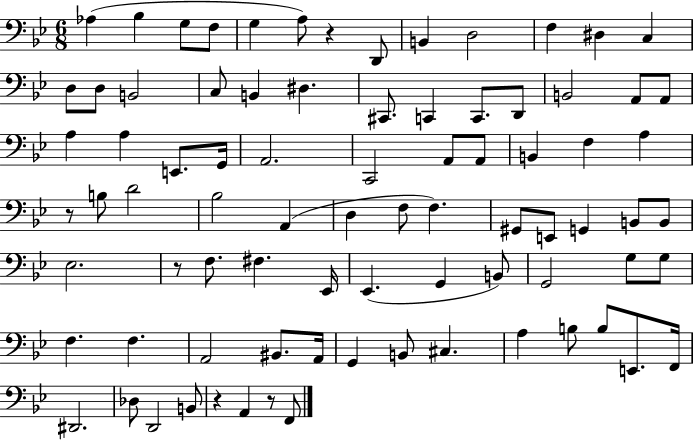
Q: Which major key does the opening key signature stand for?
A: Bb major